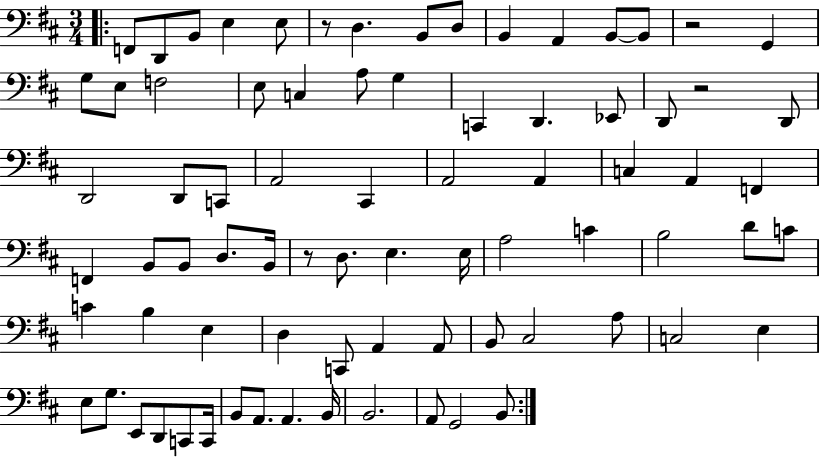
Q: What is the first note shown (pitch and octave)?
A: F2